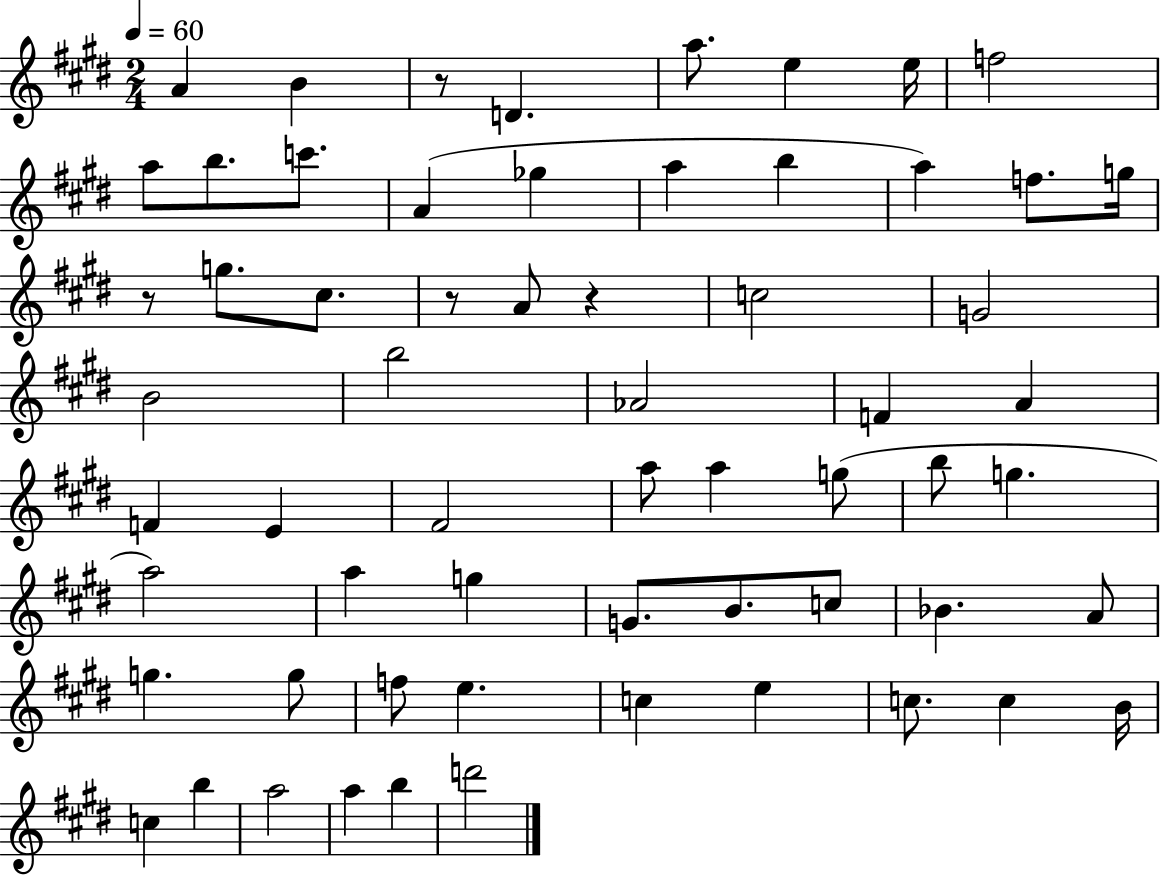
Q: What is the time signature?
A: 2/4